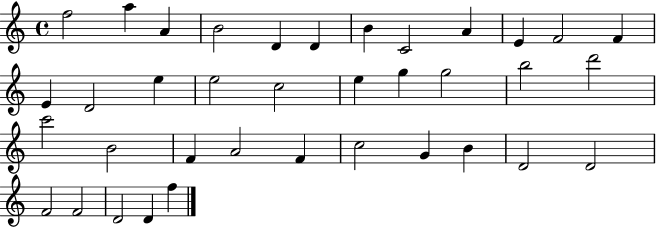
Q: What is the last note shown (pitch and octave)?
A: F5